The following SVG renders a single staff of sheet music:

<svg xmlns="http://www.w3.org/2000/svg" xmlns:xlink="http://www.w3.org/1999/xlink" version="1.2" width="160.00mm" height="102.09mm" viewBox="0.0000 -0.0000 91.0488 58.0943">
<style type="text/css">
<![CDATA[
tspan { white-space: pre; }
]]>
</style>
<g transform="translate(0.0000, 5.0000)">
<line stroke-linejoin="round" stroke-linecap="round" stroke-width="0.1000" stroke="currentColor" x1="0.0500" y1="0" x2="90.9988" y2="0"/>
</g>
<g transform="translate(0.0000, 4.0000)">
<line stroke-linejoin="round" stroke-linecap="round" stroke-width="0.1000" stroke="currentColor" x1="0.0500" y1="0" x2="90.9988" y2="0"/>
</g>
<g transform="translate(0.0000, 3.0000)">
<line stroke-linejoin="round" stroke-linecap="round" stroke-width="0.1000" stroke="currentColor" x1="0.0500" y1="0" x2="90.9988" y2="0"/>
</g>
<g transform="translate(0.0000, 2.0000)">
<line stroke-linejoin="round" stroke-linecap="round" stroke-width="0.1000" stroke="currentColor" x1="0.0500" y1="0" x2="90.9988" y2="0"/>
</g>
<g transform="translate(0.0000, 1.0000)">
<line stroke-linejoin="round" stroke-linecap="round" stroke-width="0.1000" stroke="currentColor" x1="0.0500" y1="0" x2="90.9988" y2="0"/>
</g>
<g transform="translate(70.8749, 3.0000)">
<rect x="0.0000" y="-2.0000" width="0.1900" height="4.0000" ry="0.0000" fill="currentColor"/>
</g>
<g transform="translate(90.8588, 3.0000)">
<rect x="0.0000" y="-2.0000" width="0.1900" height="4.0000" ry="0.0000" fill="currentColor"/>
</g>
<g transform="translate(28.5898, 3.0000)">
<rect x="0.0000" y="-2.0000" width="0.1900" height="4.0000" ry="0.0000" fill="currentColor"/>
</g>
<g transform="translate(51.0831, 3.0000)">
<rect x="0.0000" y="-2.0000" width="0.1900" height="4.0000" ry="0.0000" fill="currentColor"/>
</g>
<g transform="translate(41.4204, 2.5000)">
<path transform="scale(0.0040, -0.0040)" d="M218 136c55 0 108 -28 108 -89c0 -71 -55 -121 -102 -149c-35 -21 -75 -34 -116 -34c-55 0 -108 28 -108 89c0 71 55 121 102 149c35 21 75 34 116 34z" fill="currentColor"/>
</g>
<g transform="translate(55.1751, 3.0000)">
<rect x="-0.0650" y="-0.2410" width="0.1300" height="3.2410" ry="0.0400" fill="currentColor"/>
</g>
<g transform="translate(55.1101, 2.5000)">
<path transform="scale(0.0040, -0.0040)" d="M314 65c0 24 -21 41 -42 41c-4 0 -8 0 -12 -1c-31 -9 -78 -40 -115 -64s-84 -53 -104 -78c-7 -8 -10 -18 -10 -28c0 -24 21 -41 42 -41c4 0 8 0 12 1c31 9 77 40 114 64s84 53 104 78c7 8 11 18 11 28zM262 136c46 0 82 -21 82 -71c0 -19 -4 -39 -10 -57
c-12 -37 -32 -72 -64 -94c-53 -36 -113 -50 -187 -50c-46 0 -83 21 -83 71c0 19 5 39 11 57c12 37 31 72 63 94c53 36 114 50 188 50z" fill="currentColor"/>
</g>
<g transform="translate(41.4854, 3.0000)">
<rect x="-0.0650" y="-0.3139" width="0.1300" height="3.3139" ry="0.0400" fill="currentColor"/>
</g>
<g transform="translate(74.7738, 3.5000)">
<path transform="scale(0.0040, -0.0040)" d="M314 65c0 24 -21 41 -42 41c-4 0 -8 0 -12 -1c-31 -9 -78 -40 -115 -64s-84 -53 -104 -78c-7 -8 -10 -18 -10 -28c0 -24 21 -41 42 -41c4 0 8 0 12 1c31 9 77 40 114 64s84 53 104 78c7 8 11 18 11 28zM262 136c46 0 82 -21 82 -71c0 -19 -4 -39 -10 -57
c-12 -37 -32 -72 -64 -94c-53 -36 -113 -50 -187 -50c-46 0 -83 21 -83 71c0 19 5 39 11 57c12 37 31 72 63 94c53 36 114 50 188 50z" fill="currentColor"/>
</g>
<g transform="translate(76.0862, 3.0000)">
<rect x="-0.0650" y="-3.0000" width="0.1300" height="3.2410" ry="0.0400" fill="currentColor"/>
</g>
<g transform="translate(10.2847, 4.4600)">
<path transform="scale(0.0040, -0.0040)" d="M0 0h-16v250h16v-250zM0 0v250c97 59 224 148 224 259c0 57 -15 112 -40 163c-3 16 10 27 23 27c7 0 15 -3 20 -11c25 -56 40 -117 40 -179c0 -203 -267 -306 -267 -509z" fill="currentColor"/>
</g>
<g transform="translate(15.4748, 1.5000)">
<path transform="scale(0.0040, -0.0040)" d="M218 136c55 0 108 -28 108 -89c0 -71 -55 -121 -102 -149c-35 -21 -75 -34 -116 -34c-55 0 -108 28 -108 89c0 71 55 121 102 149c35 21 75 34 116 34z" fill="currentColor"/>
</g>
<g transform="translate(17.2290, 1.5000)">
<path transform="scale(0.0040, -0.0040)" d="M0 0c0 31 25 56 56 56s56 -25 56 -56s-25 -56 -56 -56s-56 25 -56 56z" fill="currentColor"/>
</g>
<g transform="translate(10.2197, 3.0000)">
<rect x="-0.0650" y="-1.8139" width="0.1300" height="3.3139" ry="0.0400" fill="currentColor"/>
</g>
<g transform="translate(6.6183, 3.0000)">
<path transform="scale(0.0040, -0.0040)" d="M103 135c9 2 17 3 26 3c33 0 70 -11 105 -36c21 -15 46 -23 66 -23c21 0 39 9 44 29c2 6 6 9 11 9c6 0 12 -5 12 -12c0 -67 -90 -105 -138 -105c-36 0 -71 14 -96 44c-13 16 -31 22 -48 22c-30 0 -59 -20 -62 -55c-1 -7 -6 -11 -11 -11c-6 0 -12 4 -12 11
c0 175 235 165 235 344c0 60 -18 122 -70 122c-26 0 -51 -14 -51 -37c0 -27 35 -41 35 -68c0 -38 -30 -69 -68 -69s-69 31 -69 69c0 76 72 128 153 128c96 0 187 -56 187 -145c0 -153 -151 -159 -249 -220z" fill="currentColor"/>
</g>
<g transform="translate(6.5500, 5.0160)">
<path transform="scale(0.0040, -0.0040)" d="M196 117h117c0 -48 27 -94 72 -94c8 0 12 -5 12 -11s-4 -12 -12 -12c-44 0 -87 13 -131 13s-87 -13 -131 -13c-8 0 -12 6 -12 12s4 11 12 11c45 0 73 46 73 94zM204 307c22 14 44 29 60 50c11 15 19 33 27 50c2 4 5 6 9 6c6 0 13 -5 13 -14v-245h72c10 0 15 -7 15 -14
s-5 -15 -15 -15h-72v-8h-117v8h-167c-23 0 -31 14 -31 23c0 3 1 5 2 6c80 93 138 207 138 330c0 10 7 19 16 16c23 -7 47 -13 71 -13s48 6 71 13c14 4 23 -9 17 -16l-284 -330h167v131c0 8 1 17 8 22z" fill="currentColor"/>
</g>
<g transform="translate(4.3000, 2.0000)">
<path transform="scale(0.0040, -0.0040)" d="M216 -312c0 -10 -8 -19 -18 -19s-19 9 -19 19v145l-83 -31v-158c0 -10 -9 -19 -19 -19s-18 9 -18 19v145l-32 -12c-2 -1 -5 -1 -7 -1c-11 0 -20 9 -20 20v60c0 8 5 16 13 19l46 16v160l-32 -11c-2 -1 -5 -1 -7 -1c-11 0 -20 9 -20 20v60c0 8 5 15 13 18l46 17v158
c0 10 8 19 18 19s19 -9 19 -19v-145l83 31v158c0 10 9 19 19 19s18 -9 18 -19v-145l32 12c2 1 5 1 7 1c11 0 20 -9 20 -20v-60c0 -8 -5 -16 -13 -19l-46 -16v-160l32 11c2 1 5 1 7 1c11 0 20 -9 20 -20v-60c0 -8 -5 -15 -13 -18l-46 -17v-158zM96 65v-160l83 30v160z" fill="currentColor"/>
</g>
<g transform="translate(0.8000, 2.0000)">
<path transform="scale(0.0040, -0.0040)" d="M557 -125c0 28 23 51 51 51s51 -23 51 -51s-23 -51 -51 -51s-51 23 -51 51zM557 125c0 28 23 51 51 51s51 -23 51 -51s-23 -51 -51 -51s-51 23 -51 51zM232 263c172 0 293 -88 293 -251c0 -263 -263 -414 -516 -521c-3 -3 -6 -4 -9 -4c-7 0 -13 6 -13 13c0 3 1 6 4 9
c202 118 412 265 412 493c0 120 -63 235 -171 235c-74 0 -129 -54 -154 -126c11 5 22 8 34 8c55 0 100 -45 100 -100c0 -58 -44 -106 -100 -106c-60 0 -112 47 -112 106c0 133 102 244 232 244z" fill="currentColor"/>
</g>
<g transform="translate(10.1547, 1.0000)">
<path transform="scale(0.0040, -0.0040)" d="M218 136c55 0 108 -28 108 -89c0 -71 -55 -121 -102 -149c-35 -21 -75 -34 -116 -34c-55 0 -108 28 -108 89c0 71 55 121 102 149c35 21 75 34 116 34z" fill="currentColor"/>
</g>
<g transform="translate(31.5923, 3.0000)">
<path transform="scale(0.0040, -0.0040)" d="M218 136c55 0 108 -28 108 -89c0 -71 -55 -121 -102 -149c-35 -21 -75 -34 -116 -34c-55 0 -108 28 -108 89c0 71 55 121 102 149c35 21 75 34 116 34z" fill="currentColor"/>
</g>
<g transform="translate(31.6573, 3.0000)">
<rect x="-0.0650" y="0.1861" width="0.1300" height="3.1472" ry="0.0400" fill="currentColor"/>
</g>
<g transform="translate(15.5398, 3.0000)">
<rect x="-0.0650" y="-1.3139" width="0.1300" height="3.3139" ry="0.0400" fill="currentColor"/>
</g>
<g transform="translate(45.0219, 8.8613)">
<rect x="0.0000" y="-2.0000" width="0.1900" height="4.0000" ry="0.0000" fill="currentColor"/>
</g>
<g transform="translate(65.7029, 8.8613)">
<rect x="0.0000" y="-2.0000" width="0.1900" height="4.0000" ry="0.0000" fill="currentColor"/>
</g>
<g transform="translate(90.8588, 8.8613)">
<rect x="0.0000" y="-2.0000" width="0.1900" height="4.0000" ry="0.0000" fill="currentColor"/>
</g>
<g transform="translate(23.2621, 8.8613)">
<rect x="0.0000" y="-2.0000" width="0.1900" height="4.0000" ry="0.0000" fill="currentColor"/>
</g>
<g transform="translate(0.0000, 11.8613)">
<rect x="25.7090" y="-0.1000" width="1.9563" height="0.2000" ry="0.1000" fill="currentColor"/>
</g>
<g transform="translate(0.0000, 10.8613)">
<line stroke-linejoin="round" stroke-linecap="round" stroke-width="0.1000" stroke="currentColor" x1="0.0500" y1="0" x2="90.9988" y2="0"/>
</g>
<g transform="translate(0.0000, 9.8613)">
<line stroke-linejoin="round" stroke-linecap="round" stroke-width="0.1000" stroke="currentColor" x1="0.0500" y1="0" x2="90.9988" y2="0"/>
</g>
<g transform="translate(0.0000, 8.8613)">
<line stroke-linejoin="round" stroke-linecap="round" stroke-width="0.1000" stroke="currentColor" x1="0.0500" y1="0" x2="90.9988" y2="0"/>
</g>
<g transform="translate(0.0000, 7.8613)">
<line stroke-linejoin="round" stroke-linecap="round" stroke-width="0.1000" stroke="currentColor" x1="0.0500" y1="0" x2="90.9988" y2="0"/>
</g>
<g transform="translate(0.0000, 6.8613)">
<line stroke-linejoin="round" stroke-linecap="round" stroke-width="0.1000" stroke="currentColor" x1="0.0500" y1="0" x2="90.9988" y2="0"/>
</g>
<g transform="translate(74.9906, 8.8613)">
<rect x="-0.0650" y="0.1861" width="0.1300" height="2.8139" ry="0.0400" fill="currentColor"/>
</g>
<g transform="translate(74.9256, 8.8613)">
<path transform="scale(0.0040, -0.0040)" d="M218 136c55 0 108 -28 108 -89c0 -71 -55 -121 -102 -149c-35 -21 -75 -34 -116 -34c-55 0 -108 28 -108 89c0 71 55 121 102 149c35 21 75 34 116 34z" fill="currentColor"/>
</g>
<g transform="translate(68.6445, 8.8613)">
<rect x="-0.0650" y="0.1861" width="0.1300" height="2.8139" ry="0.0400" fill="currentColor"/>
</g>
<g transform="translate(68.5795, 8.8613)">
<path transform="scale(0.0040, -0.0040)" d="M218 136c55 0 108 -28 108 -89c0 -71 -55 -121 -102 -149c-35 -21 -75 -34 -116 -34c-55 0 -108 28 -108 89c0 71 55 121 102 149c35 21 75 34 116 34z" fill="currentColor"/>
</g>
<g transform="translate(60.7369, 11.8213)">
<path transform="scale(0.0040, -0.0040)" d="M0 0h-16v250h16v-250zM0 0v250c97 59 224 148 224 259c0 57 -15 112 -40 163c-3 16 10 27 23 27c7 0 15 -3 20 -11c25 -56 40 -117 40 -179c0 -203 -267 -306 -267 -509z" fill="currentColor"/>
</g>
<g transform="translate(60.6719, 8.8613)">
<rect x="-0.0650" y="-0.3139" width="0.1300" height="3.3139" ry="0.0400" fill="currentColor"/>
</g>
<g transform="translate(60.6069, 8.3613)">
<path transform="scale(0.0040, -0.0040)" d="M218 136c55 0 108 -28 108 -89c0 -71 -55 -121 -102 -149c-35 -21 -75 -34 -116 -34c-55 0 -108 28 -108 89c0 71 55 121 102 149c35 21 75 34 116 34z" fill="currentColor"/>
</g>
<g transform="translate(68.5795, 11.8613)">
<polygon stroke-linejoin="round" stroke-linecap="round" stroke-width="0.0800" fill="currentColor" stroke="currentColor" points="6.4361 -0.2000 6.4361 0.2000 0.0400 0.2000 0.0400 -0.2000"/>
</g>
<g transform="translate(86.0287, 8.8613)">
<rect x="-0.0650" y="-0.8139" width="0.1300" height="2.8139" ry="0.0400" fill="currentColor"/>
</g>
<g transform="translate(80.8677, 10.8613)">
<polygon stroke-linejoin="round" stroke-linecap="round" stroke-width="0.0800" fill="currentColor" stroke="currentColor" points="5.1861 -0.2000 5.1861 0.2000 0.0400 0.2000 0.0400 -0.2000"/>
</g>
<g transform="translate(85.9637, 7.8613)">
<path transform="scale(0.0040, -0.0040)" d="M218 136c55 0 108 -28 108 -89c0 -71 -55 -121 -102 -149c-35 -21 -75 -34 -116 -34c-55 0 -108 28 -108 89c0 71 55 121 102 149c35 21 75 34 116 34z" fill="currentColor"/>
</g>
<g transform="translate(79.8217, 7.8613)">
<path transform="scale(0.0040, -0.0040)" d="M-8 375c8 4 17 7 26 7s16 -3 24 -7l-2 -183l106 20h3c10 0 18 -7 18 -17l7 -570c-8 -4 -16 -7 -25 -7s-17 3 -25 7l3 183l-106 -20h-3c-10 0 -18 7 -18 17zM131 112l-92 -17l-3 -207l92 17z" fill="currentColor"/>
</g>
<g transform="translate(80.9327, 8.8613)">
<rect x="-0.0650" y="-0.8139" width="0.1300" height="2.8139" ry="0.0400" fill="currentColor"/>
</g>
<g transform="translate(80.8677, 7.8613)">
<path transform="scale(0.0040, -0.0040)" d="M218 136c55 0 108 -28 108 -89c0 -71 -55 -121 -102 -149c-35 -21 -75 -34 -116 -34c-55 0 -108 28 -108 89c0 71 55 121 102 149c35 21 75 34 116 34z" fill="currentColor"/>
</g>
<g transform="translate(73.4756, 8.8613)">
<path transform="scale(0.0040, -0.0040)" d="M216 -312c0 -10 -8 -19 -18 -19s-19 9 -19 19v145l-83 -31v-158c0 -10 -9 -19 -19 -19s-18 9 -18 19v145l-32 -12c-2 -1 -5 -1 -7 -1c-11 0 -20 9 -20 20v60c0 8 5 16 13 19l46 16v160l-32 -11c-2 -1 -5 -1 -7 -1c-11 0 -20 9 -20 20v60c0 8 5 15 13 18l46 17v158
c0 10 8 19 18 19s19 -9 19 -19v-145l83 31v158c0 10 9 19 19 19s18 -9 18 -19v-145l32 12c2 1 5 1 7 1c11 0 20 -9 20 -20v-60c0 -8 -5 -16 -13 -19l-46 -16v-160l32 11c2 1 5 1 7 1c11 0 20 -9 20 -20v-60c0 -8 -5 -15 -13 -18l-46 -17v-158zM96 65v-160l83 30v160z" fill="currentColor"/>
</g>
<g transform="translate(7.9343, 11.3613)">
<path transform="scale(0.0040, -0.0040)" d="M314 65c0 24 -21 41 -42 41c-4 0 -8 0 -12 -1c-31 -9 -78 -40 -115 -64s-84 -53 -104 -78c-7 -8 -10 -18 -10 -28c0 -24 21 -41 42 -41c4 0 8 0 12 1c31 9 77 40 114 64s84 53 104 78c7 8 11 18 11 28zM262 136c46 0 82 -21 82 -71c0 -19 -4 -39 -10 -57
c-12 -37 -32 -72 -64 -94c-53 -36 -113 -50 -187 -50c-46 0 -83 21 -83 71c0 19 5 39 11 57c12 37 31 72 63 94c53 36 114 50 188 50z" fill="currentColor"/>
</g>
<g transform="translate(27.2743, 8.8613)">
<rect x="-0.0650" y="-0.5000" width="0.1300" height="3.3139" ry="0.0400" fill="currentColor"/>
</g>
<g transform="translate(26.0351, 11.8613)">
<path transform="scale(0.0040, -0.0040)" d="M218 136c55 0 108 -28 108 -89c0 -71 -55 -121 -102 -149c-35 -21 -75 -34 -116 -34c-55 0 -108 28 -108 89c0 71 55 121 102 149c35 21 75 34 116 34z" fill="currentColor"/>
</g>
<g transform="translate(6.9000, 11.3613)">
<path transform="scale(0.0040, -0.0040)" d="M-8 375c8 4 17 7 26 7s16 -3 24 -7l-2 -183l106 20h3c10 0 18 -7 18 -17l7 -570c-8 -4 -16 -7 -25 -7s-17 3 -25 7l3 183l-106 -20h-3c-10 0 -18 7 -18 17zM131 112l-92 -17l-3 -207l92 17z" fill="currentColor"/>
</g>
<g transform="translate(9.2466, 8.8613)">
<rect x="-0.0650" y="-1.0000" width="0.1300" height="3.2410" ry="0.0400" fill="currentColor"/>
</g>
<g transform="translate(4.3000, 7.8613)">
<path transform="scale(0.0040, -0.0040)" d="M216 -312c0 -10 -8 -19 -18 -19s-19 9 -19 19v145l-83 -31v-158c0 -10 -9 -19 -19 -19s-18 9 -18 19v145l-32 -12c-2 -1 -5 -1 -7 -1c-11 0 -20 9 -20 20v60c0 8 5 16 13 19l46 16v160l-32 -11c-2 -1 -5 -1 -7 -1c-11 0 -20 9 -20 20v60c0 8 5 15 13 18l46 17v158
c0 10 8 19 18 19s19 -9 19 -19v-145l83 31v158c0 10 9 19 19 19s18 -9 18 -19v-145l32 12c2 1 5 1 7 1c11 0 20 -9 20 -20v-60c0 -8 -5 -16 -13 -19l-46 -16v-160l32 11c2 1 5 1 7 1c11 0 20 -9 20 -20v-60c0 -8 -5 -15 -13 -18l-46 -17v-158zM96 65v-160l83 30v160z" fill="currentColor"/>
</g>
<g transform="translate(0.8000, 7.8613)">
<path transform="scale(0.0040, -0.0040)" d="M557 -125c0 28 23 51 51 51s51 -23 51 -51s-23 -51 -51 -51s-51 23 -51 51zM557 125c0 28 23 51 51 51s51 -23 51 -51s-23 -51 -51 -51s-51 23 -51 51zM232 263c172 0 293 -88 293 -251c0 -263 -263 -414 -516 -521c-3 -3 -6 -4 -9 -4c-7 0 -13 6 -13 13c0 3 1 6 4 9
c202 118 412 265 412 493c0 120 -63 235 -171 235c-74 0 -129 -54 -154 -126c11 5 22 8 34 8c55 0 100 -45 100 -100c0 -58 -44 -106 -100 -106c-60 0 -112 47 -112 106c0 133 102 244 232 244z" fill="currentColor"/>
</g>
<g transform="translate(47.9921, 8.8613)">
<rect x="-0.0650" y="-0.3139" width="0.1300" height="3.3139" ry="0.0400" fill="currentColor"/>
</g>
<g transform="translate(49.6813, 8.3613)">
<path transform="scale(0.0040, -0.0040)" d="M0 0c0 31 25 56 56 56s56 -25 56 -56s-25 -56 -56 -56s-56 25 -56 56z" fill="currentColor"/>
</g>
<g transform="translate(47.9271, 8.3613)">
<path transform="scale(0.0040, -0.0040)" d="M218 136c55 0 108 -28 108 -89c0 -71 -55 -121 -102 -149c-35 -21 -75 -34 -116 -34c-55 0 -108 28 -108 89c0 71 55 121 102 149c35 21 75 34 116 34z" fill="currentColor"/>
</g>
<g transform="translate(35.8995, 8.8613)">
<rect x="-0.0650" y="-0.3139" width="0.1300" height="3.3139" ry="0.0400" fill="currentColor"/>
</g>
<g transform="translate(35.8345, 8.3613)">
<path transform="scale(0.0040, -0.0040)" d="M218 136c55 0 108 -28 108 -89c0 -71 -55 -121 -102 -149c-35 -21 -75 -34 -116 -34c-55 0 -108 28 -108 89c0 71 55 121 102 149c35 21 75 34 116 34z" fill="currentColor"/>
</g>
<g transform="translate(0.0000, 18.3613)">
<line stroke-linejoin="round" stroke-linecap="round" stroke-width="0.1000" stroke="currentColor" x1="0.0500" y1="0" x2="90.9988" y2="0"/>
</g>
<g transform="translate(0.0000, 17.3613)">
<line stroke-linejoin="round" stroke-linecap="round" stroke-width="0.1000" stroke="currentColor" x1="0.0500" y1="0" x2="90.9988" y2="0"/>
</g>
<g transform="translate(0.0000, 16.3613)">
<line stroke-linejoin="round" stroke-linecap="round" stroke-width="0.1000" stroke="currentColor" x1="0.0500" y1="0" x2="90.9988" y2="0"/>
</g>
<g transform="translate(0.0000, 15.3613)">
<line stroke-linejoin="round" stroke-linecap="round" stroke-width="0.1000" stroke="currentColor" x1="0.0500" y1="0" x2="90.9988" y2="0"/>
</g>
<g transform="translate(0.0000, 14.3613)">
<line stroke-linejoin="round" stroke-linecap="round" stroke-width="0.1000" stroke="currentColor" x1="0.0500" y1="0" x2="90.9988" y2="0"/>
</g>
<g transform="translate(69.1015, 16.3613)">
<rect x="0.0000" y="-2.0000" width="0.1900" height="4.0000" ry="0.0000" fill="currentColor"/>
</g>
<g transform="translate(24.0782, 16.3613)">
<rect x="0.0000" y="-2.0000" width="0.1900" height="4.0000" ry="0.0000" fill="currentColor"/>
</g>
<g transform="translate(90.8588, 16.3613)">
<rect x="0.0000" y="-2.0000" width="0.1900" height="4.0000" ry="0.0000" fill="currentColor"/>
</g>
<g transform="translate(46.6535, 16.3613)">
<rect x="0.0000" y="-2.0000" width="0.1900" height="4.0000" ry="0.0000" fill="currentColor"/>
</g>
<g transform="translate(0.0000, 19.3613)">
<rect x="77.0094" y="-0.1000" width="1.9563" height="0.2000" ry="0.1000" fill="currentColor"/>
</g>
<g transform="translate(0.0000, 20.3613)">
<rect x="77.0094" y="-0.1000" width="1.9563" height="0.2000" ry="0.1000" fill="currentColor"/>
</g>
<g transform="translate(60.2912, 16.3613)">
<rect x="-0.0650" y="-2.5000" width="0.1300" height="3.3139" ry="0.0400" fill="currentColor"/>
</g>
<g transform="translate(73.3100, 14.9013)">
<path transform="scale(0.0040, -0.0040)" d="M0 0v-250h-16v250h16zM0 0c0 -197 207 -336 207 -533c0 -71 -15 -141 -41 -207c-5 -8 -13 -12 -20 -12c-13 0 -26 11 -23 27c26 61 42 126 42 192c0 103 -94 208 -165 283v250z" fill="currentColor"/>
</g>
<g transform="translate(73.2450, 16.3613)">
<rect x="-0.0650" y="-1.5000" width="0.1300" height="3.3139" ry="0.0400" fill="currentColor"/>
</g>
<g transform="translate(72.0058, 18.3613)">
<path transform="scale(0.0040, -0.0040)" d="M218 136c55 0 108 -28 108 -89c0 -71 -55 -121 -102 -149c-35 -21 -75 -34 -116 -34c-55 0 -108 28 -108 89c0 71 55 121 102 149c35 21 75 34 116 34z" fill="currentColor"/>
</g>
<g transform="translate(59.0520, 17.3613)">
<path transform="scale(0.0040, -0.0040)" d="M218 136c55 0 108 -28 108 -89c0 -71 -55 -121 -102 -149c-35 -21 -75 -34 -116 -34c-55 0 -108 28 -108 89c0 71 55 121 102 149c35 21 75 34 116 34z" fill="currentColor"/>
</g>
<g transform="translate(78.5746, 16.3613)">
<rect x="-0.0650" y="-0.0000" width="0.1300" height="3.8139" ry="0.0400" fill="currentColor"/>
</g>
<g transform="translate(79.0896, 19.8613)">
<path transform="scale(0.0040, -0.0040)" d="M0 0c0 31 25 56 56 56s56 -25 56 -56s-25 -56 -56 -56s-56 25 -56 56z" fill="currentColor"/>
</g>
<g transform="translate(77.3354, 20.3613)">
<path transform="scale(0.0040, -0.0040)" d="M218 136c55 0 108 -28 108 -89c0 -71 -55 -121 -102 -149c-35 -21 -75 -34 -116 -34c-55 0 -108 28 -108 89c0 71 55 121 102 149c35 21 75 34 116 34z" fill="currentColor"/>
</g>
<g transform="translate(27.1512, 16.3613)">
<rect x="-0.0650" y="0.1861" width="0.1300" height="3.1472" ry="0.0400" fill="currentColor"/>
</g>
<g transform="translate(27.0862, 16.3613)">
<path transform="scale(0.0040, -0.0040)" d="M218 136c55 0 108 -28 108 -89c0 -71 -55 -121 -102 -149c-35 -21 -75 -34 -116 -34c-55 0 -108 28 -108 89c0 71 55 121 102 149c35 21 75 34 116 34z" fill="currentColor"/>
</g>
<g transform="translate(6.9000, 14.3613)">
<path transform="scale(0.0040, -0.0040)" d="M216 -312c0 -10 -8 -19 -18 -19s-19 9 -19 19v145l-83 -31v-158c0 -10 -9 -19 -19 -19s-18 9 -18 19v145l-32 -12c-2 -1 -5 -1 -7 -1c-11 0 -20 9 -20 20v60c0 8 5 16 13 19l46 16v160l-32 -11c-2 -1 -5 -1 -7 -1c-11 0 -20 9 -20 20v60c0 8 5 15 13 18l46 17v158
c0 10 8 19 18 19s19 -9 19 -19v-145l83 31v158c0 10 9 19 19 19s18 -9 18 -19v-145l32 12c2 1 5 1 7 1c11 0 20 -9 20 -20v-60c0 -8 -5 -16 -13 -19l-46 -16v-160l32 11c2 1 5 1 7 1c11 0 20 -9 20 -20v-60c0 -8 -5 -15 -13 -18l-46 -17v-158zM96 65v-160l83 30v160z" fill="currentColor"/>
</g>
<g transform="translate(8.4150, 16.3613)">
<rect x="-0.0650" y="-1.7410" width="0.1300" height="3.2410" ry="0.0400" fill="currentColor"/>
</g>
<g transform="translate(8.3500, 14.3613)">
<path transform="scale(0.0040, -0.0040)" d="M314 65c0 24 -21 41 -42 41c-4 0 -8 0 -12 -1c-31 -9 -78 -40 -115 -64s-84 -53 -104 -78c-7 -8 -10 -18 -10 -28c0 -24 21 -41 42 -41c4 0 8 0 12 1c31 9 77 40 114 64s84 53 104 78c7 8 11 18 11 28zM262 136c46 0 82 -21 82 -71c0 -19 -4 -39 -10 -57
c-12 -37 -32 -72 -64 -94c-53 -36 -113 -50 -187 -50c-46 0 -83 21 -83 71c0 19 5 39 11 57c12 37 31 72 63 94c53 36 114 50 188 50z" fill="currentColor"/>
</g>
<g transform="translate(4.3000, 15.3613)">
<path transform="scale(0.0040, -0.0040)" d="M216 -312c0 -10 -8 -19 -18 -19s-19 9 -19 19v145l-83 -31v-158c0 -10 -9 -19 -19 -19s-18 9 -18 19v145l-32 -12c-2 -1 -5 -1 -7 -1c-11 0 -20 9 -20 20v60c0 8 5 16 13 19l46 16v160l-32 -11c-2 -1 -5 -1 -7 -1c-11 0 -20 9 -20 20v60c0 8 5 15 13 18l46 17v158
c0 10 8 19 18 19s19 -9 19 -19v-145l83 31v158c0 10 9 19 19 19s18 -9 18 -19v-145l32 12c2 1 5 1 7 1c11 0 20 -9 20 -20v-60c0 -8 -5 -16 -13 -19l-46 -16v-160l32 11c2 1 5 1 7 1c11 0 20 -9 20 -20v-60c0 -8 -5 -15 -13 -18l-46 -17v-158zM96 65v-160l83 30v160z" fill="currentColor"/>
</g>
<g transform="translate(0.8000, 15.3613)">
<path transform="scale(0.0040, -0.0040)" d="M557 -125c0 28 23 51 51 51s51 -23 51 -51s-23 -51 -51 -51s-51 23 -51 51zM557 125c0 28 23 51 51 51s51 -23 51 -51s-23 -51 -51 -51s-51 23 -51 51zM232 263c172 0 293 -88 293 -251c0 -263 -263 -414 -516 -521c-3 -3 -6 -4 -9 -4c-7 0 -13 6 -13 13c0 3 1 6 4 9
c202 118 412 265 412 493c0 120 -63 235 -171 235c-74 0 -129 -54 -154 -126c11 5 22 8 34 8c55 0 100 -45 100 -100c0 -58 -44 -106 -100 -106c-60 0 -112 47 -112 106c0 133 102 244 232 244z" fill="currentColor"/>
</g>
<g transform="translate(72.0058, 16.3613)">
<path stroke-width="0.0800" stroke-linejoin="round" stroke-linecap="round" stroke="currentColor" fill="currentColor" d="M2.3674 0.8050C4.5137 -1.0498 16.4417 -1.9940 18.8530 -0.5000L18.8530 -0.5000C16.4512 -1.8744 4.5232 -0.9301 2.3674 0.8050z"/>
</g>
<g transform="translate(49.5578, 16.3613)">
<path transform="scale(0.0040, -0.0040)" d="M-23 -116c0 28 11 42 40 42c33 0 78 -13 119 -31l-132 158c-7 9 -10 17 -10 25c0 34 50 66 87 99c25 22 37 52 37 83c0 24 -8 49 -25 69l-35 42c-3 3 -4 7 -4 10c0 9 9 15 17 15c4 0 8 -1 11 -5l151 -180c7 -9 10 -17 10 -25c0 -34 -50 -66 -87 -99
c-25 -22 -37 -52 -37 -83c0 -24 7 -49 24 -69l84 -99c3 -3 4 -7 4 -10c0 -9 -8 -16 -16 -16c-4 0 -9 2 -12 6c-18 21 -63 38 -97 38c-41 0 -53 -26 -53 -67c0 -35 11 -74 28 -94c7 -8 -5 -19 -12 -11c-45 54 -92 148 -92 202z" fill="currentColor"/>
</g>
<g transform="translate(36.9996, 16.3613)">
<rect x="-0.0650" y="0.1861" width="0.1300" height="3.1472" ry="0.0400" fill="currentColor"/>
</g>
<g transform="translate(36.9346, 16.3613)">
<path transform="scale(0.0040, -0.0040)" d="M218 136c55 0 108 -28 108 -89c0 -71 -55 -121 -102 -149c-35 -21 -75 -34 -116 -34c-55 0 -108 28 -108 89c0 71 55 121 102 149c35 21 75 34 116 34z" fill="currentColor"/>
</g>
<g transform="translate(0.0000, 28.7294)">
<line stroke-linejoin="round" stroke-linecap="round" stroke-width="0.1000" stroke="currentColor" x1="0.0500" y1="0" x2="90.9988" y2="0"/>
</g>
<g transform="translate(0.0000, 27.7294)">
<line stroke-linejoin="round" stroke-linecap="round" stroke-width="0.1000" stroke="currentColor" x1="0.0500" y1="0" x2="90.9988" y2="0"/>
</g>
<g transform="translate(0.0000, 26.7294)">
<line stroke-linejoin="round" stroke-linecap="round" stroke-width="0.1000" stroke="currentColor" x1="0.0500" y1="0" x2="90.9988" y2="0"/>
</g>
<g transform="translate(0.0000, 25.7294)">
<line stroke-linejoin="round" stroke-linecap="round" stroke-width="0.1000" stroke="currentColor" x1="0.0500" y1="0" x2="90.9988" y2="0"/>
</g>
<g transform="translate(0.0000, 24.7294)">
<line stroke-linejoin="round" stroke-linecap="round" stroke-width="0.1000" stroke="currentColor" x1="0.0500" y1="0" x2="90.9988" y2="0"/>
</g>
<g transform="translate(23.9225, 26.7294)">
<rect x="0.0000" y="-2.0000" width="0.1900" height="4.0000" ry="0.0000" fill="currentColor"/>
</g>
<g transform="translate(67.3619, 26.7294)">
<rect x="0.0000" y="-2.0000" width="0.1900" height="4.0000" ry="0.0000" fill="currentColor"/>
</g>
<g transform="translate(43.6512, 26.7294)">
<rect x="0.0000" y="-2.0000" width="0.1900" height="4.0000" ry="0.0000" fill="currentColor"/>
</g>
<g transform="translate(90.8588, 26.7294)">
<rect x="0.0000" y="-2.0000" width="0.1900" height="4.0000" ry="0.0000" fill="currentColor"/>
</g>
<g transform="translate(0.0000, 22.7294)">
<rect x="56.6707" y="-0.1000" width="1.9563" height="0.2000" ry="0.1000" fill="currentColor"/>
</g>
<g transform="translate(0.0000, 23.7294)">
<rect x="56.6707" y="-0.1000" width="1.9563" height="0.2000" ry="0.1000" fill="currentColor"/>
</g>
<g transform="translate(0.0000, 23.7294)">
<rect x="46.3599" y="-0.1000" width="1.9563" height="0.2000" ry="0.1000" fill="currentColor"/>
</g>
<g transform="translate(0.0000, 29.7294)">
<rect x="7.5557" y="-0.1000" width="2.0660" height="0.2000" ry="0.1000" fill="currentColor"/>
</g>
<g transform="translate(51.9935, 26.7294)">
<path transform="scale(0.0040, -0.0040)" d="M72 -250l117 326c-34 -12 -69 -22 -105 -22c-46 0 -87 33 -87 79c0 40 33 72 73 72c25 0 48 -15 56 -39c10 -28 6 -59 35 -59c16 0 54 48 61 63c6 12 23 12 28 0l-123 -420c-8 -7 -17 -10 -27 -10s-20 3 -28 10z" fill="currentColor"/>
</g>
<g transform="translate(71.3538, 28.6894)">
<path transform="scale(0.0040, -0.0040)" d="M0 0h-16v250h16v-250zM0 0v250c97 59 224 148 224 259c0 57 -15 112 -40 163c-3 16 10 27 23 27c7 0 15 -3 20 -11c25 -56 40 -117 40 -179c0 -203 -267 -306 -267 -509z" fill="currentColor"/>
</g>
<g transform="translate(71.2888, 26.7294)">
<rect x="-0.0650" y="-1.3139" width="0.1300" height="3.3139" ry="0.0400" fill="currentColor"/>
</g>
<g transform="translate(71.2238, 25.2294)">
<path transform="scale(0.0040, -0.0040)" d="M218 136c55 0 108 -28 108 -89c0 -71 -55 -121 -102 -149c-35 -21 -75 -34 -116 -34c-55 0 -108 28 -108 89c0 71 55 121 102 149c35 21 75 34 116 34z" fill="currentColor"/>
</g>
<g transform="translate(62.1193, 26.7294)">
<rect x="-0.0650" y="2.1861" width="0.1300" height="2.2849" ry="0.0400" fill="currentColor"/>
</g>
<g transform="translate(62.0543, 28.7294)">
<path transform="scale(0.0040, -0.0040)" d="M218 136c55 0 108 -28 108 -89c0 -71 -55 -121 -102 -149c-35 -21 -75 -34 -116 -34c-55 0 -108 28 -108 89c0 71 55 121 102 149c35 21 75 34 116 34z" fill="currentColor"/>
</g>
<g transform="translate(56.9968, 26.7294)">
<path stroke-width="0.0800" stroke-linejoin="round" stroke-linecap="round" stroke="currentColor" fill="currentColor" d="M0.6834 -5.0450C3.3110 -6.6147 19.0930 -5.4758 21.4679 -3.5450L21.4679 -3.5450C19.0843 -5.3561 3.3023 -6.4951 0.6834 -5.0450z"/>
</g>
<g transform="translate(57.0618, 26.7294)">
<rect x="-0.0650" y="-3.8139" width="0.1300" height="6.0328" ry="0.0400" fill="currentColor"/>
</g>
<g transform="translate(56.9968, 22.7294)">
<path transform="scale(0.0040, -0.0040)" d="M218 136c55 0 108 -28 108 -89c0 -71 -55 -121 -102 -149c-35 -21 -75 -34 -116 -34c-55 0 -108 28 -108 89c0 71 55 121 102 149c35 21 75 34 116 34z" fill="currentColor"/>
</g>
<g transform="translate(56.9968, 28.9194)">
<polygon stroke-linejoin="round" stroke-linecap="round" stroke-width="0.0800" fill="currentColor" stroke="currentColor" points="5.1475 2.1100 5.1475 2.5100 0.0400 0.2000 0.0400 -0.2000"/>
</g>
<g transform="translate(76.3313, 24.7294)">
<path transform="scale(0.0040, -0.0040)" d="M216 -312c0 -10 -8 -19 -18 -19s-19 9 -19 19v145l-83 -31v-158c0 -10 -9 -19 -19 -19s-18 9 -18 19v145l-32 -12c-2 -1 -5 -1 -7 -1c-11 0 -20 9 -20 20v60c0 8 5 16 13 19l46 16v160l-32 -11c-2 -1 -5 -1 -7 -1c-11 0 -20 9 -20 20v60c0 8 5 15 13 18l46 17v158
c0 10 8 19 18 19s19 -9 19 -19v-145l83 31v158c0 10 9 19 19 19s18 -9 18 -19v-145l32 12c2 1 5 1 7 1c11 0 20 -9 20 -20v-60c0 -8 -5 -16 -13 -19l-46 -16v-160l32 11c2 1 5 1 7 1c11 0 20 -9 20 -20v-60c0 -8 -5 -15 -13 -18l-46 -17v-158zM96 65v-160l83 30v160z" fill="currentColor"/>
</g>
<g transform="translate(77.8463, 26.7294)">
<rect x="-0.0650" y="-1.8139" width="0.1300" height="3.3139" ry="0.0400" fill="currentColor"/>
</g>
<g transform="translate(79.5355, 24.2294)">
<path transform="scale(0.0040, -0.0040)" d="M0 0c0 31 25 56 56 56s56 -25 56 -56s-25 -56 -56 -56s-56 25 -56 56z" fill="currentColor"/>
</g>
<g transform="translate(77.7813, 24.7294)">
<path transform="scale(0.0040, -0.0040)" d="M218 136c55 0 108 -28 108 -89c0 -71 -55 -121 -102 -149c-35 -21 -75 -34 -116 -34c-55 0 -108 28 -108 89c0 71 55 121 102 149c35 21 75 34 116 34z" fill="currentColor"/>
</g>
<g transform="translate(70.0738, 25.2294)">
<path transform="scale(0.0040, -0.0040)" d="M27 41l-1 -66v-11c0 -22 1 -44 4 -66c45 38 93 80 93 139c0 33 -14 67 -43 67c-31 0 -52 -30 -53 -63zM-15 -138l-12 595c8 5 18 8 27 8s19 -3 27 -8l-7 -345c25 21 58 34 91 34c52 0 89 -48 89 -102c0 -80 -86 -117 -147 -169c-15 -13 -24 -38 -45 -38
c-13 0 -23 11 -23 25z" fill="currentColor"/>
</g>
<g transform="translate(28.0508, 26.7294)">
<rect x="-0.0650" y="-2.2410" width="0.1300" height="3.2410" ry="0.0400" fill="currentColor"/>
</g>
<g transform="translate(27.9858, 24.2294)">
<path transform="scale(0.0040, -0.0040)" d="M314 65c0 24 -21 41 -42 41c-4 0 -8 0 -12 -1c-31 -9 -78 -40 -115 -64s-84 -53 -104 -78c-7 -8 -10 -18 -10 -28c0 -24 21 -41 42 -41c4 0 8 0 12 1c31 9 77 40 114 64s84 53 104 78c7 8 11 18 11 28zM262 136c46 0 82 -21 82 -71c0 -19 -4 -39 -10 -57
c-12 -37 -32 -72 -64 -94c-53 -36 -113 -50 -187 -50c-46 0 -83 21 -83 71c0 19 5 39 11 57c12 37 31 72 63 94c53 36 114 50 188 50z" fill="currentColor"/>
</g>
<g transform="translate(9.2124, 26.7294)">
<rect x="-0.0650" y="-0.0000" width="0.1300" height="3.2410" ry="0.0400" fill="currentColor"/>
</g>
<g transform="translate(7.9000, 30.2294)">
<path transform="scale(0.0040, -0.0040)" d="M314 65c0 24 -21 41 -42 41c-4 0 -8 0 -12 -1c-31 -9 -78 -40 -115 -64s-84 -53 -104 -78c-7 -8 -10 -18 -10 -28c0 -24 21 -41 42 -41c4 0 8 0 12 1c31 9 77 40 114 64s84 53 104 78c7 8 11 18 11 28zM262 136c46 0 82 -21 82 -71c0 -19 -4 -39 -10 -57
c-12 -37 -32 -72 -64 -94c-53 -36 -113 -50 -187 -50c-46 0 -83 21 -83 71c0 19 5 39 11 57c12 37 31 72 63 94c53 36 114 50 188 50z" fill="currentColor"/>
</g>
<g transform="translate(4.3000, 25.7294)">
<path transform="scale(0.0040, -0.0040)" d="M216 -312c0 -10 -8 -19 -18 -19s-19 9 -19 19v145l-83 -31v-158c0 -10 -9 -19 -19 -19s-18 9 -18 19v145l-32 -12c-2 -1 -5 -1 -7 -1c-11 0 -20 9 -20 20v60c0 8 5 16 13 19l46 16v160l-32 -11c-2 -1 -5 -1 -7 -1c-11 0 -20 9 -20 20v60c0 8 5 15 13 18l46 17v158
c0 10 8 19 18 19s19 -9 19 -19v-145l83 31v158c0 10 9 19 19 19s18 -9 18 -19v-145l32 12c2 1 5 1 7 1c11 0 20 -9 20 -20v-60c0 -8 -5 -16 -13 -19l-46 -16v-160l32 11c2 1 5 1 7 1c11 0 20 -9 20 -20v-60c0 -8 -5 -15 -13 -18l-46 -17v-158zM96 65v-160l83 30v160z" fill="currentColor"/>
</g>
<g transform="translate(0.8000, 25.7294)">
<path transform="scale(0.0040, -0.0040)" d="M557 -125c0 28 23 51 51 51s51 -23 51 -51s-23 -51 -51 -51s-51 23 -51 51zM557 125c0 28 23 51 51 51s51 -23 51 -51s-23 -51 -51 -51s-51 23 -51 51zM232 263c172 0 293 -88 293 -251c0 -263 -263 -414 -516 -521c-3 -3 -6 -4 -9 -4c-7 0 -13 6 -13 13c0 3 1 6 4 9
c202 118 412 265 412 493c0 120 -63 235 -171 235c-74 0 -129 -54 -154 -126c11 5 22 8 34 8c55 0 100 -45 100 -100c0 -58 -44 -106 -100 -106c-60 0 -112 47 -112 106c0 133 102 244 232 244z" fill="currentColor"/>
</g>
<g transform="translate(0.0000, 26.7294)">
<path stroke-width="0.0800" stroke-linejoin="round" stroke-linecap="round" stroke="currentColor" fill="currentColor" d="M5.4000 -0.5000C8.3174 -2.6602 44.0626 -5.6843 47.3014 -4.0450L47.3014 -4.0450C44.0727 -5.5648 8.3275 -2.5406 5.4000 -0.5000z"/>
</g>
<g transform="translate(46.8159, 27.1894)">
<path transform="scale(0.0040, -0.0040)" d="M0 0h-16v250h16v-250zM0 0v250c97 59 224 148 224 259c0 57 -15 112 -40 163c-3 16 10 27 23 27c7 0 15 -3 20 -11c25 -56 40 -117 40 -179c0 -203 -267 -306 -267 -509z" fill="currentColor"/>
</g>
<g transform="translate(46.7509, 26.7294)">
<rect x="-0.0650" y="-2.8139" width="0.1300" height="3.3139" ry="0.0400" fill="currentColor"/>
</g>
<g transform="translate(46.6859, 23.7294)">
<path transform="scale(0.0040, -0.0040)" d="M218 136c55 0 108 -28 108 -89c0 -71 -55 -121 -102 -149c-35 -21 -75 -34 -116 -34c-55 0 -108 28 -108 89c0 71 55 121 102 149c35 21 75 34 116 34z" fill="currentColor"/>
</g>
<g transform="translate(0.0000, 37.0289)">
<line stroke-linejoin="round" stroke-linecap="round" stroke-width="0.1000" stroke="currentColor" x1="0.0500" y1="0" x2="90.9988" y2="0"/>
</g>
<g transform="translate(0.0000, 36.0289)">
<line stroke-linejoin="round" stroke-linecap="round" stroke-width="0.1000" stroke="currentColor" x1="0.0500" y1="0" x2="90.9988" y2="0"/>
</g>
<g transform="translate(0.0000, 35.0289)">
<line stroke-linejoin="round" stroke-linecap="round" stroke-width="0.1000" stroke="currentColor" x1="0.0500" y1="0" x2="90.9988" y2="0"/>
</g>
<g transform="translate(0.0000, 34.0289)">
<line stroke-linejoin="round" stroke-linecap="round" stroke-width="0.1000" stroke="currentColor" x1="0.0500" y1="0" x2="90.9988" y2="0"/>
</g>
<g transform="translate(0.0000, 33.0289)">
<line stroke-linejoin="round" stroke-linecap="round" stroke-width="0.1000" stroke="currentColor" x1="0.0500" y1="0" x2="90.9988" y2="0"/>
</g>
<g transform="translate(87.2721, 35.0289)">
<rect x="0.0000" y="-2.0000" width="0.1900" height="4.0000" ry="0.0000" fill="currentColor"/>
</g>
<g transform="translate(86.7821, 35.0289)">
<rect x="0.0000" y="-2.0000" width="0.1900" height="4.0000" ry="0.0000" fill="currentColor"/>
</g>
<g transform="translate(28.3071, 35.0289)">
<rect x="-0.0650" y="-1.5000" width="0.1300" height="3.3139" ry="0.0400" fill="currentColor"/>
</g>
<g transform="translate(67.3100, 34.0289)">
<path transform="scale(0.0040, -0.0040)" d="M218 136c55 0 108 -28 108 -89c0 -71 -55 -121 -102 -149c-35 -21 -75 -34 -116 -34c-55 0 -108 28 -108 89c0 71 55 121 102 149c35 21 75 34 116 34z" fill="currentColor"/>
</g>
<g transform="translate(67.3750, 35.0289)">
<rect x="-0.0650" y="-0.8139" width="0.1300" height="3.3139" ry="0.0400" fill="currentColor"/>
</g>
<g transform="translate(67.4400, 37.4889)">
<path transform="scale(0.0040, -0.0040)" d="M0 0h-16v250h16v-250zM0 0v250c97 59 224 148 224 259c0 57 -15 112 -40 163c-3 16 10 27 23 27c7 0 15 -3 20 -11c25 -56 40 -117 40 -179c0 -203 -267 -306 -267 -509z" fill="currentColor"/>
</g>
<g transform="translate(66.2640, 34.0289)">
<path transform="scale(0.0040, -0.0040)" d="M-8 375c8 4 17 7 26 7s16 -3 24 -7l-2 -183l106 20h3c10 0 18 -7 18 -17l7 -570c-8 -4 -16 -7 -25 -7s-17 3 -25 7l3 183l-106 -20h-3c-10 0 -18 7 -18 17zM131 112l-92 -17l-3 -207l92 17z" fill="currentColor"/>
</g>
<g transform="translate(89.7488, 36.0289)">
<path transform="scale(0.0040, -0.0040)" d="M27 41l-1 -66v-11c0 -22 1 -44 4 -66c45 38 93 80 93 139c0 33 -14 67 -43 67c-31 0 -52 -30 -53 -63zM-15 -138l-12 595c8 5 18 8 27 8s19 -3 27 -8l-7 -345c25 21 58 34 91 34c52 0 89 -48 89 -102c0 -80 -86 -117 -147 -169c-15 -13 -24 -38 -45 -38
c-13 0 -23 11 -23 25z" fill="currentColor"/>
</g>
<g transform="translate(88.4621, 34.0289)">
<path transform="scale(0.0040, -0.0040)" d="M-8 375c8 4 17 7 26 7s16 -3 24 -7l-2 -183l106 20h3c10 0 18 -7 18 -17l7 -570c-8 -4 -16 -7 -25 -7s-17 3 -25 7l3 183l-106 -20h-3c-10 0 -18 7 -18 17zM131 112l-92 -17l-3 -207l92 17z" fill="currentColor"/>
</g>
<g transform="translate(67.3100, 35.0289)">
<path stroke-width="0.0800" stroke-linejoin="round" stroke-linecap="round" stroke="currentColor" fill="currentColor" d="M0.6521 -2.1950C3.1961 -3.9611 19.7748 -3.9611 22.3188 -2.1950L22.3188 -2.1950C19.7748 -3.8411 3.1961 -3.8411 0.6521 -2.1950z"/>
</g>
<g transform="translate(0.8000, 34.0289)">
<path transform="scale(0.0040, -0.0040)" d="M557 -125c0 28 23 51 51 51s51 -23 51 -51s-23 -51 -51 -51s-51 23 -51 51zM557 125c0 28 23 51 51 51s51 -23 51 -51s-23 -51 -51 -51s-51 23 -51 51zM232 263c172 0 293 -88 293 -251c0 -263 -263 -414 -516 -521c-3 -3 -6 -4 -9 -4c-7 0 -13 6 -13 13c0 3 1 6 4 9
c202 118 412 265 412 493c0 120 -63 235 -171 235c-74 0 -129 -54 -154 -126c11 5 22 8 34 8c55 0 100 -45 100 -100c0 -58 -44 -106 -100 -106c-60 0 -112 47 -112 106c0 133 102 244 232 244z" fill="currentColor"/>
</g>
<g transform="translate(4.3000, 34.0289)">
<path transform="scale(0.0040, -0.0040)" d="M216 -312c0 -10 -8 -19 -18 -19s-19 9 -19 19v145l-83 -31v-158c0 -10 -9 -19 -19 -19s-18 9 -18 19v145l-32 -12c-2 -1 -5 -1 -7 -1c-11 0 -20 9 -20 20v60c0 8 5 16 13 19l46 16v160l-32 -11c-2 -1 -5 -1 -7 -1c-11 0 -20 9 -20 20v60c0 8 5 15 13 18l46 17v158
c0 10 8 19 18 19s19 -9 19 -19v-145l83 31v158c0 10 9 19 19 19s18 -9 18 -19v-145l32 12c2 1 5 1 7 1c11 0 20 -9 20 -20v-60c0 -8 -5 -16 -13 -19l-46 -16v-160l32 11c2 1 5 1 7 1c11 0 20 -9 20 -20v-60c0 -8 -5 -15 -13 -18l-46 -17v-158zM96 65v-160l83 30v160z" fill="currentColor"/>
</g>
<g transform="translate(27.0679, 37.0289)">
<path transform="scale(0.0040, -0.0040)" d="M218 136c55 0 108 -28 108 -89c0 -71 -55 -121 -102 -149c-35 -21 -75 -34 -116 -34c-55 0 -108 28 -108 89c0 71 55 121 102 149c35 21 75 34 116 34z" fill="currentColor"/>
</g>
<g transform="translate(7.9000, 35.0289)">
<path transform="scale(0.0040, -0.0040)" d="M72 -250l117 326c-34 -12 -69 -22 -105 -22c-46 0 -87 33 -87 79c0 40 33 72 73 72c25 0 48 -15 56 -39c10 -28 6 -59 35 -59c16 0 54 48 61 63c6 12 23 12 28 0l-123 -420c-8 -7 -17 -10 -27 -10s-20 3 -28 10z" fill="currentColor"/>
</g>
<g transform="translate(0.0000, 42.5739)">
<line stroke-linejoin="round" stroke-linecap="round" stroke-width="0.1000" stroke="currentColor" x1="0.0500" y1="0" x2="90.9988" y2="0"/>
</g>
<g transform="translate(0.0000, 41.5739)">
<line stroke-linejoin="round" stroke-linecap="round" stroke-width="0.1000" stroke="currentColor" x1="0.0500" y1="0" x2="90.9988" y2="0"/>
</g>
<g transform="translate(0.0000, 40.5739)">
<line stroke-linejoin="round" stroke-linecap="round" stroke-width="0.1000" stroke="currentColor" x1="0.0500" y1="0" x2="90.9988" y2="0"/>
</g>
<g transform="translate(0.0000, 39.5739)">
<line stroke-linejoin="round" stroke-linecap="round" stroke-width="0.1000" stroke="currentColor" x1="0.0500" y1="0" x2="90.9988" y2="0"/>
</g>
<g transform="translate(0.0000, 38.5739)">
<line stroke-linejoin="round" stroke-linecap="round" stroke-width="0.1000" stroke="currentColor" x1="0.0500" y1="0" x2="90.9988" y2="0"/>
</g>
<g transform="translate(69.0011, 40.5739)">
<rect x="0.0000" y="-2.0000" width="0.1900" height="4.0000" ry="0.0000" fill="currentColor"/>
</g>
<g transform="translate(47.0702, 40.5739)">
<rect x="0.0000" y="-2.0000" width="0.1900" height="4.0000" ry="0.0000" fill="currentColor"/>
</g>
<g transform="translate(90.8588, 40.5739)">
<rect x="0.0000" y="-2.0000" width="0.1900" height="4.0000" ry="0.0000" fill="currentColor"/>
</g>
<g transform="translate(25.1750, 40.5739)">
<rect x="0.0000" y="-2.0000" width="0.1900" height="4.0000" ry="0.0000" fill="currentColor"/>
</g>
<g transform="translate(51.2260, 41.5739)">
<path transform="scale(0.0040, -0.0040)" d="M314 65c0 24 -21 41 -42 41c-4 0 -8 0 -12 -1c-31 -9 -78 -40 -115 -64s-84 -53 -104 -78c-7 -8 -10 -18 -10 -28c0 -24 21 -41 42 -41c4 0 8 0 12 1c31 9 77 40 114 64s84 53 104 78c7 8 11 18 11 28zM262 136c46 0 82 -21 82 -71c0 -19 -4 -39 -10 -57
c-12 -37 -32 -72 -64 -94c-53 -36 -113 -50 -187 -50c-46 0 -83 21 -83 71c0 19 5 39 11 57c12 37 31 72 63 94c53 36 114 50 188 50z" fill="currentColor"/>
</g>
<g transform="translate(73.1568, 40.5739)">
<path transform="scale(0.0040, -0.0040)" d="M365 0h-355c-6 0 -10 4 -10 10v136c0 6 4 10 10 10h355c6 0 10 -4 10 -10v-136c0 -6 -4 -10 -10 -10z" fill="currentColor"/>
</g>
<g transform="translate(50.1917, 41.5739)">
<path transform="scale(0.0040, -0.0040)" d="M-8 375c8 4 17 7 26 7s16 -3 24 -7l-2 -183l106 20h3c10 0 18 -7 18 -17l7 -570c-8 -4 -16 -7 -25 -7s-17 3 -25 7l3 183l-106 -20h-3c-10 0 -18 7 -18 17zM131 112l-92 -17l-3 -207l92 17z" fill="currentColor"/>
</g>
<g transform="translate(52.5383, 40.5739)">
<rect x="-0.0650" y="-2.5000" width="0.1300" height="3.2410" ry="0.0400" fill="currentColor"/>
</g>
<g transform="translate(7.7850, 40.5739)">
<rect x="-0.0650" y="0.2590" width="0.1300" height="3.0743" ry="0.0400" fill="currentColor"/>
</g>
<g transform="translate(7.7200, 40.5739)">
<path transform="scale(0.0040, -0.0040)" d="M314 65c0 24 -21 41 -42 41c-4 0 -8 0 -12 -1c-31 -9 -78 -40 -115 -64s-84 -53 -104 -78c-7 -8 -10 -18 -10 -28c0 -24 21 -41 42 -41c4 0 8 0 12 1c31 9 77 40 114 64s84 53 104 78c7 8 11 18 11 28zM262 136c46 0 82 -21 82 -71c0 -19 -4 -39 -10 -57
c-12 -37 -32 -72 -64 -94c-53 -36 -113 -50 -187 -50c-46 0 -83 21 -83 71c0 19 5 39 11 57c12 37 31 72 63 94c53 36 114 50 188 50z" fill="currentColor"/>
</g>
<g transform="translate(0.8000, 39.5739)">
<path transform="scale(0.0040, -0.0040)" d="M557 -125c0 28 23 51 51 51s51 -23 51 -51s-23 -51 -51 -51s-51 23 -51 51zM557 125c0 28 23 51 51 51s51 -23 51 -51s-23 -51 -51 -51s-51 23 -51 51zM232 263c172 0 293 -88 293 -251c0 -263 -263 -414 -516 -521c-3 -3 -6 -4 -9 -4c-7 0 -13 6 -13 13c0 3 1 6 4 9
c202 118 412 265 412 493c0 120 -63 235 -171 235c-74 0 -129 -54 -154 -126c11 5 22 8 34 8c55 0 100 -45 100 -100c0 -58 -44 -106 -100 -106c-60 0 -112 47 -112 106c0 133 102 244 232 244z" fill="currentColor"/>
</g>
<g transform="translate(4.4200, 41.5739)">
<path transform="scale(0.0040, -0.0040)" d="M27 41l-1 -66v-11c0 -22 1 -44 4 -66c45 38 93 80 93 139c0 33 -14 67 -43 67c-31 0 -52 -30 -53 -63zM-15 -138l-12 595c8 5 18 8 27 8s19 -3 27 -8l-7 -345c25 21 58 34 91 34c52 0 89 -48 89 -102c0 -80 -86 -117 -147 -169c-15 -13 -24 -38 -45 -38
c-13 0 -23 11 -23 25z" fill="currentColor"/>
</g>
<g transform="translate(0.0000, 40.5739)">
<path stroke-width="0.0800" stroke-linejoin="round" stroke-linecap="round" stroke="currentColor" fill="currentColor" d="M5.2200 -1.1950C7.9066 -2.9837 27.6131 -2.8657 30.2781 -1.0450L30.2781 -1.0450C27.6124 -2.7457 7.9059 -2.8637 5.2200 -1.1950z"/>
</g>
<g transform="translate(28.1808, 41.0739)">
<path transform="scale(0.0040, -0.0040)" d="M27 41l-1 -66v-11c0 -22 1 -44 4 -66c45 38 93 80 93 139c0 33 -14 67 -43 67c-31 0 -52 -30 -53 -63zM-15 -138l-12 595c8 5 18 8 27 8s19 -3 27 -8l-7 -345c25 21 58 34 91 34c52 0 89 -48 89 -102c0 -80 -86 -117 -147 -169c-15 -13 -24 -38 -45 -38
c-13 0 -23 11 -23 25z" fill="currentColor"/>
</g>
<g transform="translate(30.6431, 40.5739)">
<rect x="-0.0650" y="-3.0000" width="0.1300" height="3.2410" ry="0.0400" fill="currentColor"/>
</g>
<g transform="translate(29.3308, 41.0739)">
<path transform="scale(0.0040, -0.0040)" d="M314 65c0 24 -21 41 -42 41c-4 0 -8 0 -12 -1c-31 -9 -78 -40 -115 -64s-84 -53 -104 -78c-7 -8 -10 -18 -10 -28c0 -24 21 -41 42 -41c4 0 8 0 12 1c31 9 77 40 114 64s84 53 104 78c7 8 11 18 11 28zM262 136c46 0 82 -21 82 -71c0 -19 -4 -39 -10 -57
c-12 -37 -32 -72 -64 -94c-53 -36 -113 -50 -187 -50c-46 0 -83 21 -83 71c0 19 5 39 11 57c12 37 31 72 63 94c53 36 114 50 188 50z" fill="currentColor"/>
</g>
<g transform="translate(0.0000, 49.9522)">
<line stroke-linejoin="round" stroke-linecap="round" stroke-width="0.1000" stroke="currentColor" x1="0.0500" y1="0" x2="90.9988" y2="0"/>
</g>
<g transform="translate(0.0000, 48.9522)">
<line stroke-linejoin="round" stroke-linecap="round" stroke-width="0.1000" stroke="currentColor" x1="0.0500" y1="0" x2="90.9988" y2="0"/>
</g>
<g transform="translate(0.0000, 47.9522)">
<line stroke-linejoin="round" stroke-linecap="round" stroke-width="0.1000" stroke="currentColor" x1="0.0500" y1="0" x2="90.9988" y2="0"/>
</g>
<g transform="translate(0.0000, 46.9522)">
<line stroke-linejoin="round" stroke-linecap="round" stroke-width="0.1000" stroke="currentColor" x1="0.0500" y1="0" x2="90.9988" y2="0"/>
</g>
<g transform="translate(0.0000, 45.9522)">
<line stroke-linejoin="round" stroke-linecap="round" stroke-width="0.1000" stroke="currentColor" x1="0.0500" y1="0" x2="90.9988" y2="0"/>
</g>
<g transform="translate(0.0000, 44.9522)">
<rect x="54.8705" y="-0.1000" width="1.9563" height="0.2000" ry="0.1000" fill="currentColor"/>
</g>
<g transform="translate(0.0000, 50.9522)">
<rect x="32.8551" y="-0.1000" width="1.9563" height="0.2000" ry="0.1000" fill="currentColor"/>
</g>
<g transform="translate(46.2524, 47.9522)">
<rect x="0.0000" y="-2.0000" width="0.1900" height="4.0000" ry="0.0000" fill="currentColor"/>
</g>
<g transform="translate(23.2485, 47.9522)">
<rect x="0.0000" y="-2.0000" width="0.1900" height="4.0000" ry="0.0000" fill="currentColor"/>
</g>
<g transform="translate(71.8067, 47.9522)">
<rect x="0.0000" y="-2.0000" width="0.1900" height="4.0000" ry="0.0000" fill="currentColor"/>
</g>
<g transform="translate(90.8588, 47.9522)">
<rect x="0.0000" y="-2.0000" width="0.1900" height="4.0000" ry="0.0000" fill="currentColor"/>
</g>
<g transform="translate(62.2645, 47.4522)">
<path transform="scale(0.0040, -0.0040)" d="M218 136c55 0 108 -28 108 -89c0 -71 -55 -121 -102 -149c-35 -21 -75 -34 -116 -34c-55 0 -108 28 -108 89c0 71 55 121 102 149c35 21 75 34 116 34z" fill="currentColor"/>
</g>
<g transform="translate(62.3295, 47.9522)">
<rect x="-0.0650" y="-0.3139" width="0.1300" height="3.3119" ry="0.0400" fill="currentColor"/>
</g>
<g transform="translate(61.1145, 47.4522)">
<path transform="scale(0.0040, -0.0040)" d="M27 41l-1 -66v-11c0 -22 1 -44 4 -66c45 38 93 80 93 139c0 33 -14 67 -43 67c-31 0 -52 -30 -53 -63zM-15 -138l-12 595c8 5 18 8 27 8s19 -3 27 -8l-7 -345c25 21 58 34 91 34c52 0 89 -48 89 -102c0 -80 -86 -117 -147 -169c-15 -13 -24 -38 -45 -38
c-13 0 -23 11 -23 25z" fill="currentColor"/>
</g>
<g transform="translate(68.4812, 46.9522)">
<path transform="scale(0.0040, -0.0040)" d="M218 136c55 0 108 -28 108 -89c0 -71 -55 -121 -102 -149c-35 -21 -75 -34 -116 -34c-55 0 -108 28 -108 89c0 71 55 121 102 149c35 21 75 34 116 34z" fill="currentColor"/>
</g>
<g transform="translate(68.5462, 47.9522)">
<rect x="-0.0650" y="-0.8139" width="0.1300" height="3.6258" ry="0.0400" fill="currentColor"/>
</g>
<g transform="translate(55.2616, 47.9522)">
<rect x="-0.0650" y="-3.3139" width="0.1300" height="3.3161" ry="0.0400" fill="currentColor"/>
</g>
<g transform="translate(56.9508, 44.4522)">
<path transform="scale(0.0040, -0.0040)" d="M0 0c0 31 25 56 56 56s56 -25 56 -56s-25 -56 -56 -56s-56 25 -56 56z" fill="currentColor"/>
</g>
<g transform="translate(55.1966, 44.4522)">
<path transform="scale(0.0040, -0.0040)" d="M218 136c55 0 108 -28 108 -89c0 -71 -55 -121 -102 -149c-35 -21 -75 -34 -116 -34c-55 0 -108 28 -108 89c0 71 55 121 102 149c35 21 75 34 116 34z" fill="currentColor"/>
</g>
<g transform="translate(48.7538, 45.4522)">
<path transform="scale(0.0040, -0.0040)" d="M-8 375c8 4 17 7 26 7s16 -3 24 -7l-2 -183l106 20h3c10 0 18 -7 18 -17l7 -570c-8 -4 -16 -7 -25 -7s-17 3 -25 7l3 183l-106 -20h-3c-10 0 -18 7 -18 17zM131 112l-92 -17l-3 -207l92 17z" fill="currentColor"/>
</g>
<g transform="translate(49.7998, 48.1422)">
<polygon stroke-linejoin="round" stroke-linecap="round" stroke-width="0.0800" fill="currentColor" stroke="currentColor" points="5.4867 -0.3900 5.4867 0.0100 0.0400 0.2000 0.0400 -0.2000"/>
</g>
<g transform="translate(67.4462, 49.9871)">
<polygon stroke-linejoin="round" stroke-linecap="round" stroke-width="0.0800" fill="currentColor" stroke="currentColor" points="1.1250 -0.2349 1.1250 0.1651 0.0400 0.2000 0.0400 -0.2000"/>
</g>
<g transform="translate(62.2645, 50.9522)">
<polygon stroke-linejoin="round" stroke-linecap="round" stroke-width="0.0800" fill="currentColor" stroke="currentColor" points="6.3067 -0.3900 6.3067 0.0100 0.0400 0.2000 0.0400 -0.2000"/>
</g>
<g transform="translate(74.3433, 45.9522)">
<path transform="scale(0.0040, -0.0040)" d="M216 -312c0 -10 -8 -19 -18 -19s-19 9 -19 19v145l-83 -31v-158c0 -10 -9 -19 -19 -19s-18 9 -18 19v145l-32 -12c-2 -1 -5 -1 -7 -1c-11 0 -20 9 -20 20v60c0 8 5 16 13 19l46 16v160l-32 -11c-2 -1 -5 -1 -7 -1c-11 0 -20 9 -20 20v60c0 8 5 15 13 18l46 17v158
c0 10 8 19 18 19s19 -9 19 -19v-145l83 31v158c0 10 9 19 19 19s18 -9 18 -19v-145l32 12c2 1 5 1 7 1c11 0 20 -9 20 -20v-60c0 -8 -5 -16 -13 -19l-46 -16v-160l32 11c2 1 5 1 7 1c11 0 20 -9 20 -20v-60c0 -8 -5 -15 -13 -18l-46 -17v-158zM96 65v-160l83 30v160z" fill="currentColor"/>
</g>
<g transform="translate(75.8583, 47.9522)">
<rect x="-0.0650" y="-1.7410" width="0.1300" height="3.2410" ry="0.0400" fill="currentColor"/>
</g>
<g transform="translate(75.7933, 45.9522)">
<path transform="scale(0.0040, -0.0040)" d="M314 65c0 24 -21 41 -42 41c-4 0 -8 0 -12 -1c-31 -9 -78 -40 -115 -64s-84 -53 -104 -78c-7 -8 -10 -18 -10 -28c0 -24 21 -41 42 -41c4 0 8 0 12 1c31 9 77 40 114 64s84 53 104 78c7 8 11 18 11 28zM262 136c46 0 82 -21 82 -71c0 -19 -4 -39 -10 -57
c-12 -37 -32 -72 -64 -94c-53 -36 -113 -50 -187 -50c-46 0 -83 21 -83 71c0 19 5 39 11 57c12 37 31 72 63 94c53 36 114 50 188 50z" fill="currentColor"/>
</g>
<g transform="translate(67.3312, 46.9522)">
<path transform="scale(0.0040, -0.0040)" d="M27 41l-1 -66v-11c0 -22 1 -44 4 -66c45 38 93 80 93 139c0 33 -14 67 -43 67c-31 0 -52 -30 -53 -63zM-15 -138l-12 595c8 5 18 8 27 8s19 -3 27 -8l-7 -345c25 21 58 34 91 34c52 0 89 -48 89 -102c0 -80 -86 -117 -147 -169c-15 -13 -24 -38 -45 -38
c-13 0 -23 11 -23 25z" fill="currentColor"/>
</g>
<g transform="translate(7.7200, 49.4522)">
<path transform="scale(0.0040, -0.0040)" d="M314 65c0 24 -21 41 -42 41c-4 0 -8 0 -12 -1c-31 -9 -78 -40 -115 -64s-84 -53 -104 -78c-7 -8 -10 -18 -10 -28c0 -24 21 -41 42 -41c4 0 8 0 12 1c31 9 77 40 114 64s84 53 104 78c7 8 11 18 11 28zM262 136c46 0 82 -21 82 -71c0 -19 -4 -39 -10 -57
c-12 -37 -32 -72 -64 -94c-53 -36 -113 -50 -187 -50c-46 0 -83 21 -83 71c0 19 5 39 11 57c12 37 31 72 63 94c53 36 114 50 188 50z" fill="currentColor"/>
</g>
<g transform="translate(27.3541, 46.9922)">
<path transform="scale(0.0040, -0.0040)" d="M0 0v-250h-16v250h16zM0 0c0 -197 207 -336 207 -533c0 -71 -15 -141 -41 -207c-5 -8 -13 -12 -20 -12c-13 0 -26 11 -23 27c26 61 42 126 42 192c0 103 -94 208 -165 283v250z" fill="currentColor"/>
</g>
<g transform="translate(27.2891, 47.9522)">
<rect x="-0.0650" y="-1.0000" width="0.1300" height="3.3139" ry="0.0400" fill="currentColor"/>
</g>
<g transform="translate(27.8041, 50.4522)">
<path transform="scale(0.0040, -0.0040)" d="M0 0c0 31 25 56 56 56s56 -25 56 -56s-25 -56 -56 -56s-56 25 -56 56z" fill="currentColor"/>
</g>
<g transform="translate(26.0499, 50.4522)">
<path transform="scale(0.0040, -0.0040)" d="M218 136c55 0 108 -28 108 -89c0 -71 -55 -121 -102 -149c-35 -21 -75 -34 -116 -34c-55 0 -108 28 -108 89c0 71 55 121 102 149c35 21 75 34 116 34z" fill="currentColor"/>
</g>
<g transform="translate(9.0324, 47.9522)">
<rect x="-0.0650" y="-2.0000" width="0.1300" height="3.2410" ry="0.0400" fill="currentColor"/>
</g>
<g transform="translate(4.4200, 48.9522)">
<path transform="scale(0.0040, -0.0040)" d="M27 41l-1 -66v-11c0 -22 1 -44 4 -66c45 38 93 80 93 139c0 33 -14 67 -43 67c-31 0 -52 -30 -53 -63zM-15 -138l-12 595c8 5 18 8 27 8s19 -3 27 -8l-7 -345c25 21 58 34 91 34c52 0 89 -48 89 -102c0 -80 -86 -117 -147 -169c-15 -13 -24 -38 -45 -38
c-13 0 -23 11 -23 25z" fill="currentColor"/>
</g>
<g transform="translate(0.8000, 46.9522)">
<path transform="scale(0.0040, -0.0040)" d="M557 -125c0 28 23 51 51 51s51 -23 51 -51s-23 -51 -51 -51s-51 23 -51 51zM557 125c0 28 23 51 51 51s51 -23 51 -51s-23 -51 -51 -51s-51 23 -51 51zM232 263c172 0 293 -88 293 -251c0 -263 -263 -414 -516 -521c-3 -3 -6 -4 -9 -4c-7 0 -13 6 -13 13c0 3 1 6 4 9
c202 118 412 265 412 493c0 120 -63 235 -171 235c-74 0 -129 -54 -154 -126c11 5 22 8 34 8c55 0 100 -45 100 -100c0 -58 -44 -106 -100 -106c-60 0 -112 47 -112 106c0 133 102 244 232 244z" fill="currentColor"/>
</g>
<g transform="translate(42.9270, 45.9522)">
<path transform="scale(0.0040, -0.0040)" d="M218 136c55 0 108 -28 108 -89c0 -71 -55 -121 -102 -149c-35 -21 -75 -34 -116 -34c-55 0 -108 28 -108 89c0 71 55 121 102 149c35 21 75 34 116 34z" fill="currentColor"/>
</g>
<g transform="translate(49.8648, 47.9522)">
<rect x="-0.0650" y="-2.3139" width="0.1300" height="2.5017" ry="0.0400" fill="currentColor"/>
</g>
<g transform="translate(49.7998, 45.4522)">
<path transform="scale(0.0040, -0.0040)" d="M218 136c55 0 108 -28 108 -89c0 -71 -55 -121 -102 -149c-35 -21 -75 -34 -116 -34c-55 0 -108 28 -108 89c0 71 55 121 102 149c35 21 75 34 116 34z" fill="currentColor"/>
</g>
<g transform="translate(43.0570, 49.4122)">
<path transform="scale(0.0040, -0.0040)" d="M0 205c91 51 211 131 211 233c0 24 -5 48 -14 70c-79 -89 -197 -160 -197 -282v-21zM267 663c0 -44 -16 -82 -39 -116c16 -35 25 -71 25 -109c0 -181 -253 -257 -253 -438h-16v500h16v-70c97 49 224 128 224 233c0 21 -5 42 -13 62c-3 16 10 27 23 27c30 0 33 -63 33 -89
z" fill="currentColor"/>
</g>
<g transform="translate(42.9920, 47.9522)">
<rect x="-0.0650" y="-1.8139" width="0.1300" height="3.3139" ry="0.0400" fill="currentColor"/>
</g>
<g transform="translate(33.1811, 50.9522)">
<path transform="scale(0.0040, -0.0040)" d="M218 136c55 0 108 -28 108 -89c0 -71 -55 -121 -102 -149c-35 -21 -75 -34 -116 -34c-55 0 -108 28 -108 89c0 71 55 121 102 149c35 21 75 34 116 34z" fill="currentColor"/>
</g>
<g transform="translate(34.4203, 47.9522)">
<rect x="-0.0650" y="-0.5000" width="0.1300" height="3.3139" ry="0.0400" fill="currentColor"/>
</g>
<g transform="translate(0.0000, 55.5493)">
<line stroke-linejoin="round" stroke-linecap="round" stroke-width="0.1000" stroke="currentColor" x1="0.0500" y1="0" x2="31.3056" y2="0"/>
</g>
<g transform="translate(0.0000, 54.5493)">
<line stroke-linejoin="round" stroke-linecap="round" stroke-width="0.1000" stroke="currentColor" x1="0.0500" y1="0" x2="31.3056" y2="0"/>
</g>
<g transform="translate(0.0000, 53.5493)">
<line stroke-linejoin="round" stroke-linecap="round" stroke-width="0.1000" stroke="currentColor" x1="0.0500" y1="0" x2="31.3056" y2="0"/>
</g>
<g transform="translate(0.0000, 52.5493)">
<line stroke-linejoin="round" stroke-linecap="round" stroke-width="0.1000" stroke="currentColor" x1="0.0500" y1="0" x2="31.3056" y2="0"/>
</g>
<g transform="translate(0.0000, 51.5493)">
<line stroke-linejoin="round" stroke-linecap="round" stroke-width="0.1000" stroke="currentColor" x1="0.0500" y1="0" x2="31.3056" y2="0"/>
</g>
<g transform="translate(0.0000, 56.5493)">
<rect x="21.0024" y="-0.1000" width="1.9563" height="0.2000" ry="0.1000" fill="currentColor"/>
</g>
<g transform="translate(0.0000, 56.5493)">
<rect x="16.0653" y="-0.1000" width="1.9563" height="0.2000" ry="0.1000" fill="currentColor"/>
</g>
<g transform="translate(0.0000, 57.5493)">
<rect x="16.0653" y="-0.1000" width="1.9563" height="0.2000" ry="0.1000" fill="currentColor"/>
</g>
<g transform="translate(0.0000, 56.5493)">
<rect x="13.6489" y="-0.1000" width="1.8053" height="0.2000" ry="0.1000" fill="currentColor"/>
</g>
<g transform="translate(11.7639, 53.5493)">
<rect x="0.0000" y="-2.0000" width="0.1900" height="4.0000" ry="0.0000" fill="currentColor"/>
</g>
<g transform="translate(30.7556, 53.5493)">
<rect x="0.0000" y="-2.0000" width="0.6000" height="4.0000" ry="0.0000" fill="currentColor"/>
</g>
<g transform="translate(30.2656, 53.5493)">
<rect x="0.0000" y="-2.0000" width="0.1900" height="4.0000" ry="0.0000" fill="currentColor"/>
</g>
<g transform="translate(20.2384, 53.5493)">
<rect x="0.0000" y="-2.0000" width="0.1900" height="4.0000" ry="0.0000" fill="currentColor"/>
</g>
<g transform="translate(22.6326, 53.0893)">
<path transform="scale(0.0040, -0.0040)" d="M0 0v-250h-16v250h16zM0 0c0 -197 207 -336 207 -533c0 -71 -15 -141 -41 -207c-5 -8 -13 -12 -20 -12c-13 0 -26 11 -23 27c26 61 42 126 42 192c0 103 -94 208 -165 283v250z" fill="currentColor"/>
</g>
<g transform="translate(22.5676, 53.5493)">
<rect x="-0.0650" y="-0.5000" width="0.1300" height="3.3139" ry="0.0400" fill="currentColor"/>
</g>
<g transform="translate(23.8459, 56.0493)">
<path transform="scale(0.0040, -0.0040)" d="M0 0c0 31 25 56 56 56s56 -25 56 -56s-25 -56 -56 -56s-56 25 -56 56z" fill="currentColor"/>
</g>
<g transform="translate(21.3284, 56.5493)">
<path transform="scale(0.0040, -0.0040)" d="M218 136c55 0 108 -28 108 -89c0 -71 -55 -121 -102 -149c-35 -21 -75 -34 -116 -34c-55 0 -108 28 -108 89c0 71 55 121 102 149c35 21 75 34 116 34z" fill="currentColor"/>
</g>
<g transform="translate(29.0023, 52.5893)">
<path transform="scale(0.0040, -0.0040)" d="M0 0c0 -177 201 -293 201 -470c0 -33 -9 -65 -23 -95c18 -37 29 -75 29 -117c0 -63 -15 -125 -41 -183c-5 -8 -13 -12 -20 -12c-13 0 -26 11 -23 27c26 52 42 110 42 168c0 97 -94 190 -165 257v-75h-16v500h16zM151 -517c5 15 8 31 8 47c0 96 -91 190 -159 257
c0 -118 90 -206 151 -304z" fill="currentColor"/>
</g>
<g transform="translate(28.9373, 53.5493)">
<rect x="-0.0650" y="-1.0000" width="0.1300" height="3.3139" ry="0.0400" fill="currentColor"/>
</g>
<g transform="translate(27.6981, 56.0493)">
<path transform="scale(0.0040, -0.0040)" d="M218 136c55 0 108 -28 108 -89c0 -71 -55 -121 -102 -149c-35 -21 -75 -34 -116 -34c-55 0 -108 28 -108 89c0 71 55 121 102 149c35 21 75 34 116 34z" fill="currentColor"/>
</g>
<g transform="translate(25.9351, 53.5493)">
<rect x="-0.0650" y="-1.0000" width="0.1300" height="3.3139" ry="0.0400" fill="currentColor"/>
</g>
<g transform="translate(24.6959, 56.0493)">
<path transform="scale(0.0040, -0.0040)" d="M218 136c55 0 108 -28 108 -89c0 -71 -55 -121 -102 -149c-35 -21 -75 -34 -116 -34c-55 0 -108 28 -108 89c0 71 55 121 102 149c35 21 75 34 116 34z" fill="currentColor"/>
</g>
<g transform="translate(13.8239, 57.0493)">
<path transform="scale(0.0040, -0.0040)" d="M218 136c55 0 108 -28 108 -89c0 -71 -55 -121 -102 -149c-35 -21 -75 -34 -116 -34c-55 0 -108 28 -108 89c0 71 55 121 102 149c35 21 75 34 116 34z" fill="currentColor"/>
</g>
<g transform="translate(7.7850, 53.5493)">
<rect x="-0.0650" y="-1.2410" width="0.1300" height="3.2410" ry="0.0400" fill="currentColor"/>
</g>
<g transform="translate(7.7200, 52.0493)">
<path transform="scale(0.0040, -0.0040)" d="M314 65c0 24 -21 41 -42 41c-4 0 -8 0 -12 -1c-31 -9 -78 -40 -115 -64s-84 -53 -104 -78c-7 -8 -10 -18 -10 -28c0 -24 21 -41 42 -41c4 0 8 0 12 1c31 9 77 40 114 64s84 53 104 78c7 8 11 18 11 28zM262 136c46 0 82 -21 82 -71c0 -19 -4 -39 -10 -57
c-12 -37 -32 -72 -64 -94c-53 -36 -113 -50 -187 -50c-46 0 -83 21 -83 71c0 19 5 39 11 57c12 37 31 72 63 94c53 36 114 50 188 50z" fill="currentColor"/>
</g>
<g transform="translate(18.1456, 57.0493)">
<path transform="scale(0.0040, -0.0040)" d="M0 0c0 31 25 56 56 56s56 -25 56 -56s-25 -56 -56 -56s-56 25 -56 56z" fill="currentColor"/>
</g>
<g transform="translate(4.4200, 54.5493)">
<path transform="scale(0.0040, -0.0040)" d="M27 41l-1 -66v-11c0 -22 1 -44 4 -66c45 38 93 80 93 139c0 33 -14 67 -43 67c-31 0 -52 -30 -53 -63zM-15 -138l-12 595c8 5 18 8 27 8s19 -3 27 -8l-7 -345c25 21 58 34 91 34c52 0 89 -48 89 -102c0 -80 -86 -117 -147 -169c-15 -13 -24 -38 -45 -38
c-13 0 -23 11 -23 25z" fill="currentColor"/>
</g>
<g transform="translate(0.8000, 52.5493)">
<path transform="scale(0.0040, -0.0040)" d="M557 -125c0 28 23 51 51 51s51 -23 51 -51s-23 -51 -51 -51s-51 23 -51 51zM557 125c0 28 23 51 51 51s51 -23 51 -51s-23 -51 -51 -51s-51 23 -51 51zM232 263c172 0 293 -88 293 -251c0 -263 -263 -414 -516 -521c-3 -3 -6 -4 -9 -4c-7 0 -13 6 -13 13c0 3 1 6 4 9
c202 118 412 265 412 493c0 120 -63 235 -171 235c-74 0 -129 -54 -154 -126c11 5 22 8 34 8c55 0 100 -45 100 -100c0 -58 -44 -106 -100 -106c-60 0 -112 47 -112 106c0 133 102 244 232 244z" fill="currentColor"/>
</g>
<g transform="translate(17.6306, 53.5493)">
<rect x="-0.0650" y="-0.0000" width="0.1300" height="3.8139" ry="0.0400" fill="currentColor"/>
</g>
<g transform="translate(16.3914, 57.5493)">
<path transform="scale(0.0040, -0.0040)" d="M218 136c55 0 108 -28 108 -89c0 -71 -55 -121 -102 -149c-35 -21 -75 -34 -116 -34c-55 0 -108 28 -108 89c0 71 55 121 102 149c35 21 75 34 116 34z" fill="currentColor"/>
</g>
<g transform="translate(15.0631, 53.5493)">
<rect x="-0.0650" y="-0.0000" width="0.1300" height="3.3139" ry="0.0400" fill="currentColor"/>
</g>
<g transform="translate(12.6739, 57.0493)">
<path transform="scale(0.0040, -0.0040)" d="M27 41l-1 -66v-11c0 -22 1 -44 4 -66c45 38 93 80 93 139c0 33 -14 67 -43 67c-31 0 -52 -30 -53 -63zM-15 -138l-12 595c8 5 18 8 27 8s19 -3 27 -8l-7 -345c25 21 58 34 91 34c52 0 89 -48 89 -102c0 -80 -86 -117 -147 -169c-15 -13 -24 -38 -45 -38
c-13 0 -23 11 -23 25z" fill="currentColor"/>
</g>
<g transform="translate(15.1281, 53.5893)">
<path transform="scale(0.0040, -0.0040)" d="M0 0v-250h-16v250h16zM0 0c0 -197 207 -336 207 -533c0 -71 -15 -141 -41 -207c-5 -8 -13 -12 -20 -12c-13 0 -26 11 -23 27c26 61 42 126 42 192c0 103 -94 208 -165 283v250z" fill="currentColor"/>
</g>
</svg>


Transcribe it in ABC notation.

X:1
T:
M:2/4
L:1/8
K:G clef=bass
A, G,3 | D,2 E,2 | E,4 | C,4 |
=F,,4 | E,,2 E,2 | E,3 E, | D, ^D, =F, =F, |
^A,4 | D,2 D,2 | z2 B,,2 | (G,, C,,3 |
D,,4 | B,4 | C) z (E G,, | _G, ^A,3) |
z G,,2 (=F, ||
K:F clef=bass
D,4 | _C,4) | =B,,4 | z4 |
A,,4 | F,,3/2 E,,2 A,/2 | =B, D3/2 _E, _F,/2 | ^A,4 |
G,4 | _D,, C,,3 | E,,3/2 F,,2 F,,/2 |]